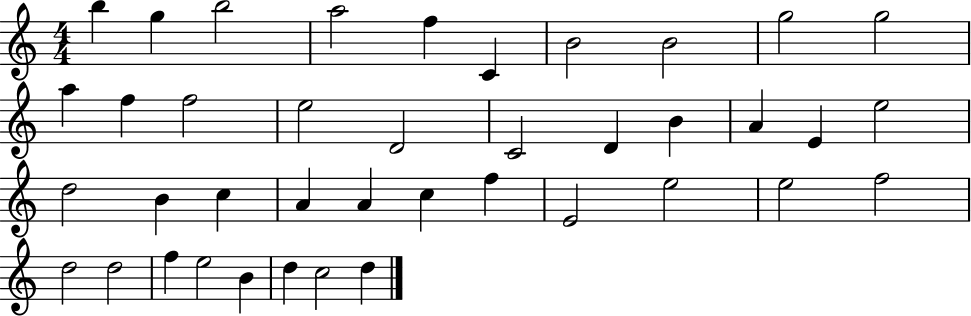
B5/q G5/q B5/h A5/h F5/q C4/q B4/h B4/h G5/h G5/h A5/q F5/q F5/h E5/h D4/h C4/h D4/q B4/q A4/q E4/q E5/h D5/h B4/q C5/q A4/q A4/q C5/q F5/q E4/h E5/h E5/h F5/h D5/h D5/h F5/q E5/h B4/q D5/q C5/h D5/q